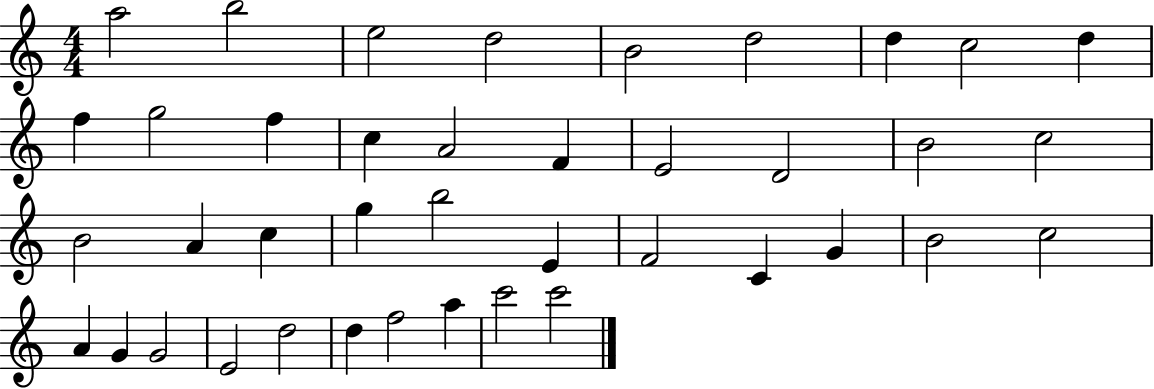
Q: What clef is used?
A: treble